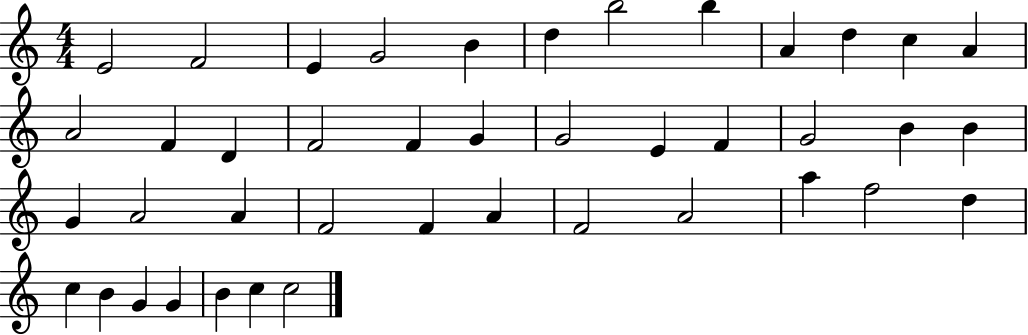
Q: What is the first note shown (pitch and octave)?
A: E4